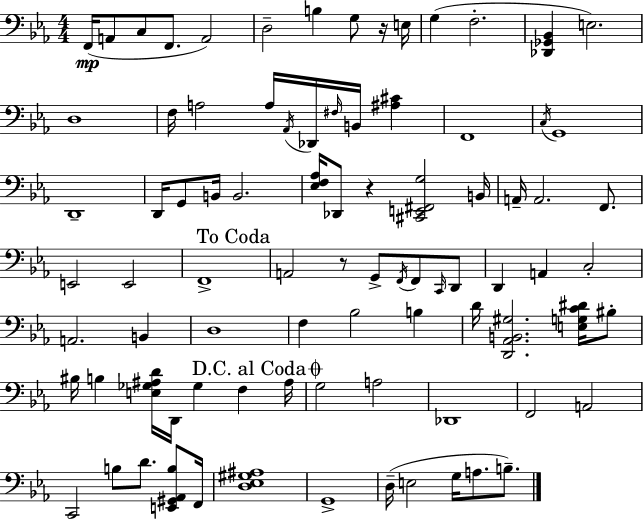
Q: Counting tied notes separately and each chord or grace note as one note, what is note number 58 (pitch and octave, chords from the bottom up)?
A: [E3,G3,C4,D#4]